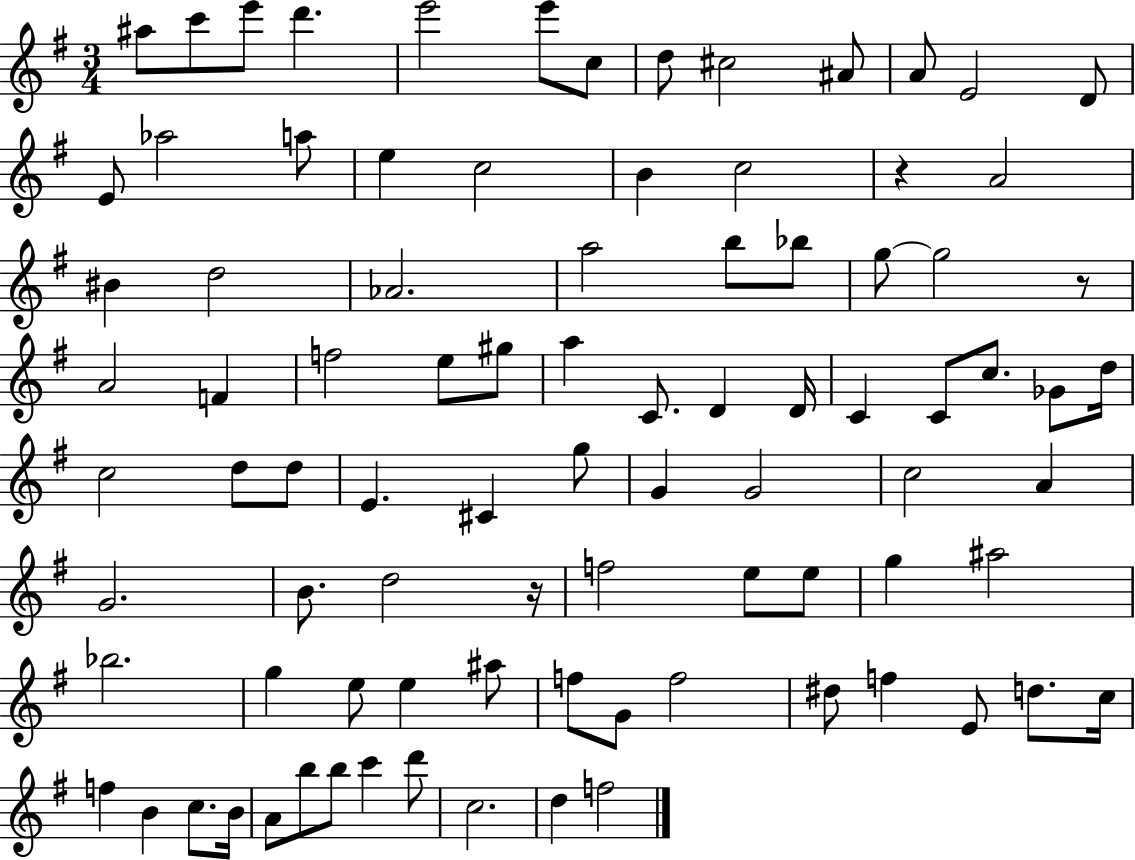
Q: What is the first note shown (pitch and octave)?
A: A#5